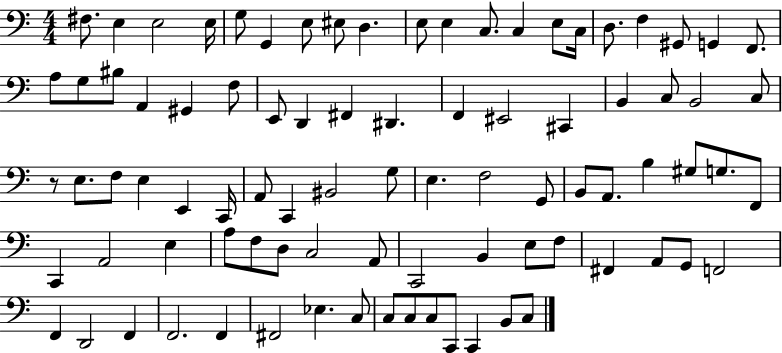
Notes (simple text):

F#3/e. E3/q E3/h E3/s G3/e G2/q E3/e E#3/e D3/q. E3/e E3/q C3/e. C3/q E3/e C3/s D3/e. F3/q G#2/e G2/q F2/e. A3/e G3/e B#3/e A2/q G#2/q F3/e E2/e D2/q F#2/q D#2/q. F2/q E#2/h C#2/q B2/q C3/e B2/h C3/e R/e E3/e. F3/e E3/q E2/q C2/s A2/e C2/q B#2/h G3/e E3/q. F3/h G2/e B2/e A2/e. B3/q G#3/e G3/e. F2/e C2/q A2/h E3/q A3/e F3/e D3/e C3/h A2/e C2/h B2/q E3/e F3/e F#2/q A2/e G2/e F2/h F2/q D2/h F2/q F2/h. F2/q F#2/h Eb3/q. C3/e C3/e C3/e C3/e C2/e C2/q B2/e C3/e